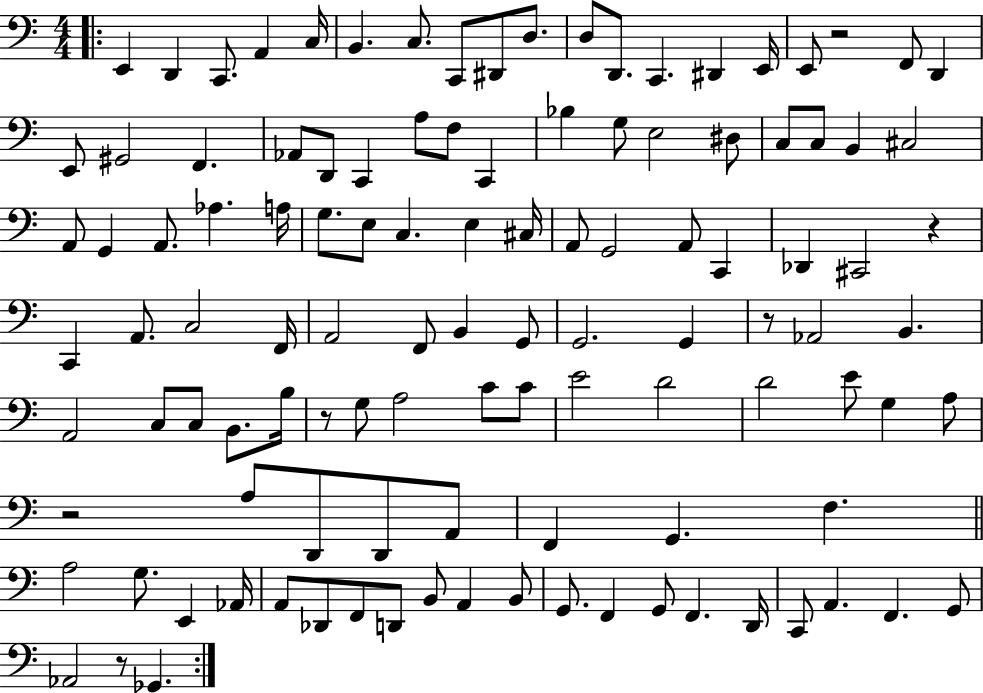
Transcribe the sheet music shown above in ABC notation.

X:1
T:
M:4/4
L:1/8
K:C clef=bass
|: E,,2 D,,2 C,,3/2 A,,2 C,/2 | B,,3 C,3/2 C,, ^D,, =D,3/2 | D, D,,3/2 C,,3 ^D,,2 E,,/2 | E,, z4 F,, D,,2 |
E,, ^G,,4 F,,3 | _A,, D,, C,,2 =A, F, C,,2 | _B,2 G, E,4 ^D, | C, C, B,,2 ^C,4 |
A,, G,,2 A,,3/2 _A,3 =A,/2 | G,3/2 E, C,3 E,2 ^C,/2 | A,, G,,4 A,, C,,2 | _D,,2 ^C,,4 z2 |
C,,2 A,,3/2 C,4 F,,/2 | A,,4 F,, B,,2 G,, | G,,6 G,,2 | z _A,,4 B,,3 |
A,,4 C, C, B,,3/2 B,/2 | z G, A,4 C C | E4 D4 | D4 E G,2 A, |
z4 A, D,, D,, A,, | F,,2 G,,3 F,3 ||
K:Am clef=bass
A,4 G,3/2 E,,2 _A,,/2 | A,, _D,, F,, =D,, B,, A,,2 B,, | G,,3/2 F,,2 G,, F,,3 D,,/2 | C,, A,,3 F,,3 G,, |
_A,,4 z _G,,3 :|